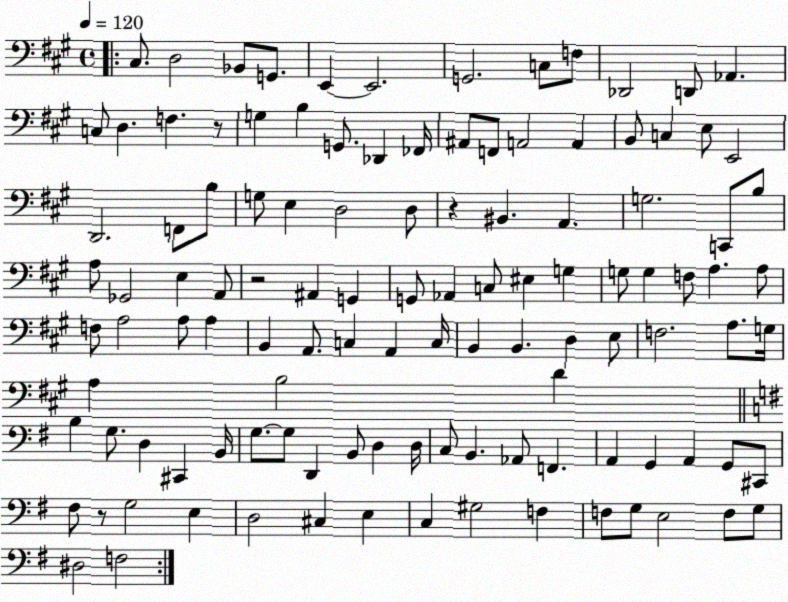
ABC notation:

X:1
T:
M:C
L:1/8
Q:1/4=120
K:A clef=bass
|: C,3/2 D,4 _B,, =G,,3/2 | E,,2- E,,6 | =G,,6 =C, =F, | _D,,4 =D,, _A,,3 |
=C, D,3 =F,3 z | =G,2 B,2 =G,,3/2 _D,,2 _F,,/2 | ^A,, =F,, =A,,4 =A,,2 | B,, =C,2 E, E,,4 |
D,,6 =F,, B, | =G, E,2 D,4 D, | z2 ^B,,3 A,,3 | =G,6 =C,, B, |
A, _G,,4 E,2 A,, | z4 ^A,,2 =G,,2 | =G,, _A,,2 =C, ^E,2 =G,2 | =G, =G,2 =F, A,3 A, |
=F, A,4 A, A,2 | B,,2 A,,3/2 =C,2 A,,2 =C,/2 | B,,2 B,,3 D,2 E, | =F,6 A,3/2 =G,/2 |
A,2 B,4 D2 ||
K:Em clef=bass
B,2 G,3/2 D,2 ^C,,2 B,,/2 | G,3/2- G, D,,2 B,, D,2 D,/2 | C, B,,3 _A,, =F,,3 | A,,2 G,,2 A,,2 G,, ^C,, |
F, z G,4 E,2 | D,4 ^C,2 E,2 | C,2 ^G,4 =F,2 | =F, G, E,4 =F, G, |
^D,4 =F,4 :|